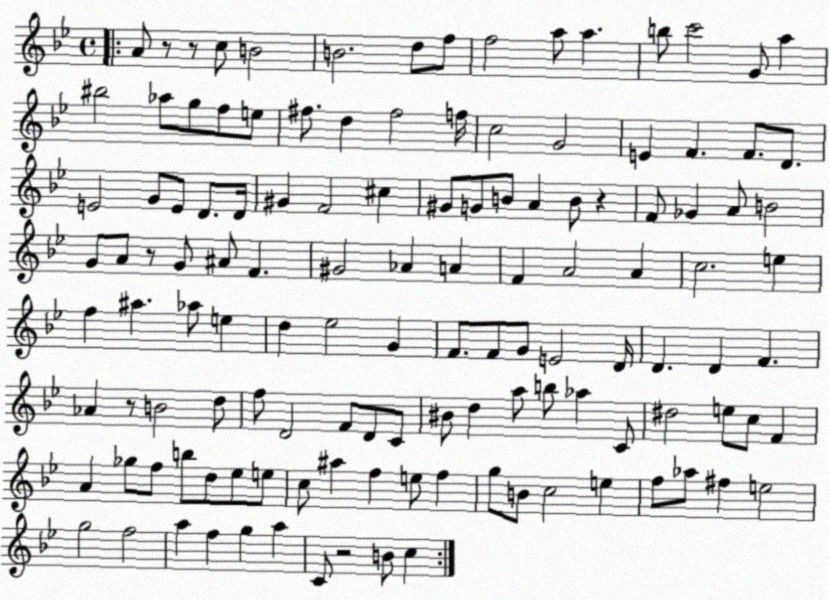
X:1
T:
M:C
L:1/8
K:Bb
|: A z z c =B4 | =B6 d f | f4 a a3 | =b c'4 G a2 |
^b4 _a g f =e | ^f3/2 d2 ^f4 =f/2 | c4 G4 | =E2 F3 F3/2 D3/2 |
=E4 G =E D3/2 D/2 | ^G2 F4 ^c2 | ^G =G =B A2 =B z2 | F _G2 A =B4 |
G A z G ^A F3 | ^G4 _A2 =A2 | F2 A4 A2 | c6 =e2 |
f2 ^a3 _a =e2 | d2 e4 G2 | F3/2 F G =E4 D/2 | D3 D2 F3 |
_A2 z =B4 d | f D4 F D C | ^B d2 a =b _a2 C | ^d4 =e c F2 |
A2 _g f =b d e =e | c ^a2 f2 =e f2 | g =B c4 =e2 | f _a ^f2 =e4 |
g4 f4 | a2 f2 g2 a2 | C z4 =B c2 :|